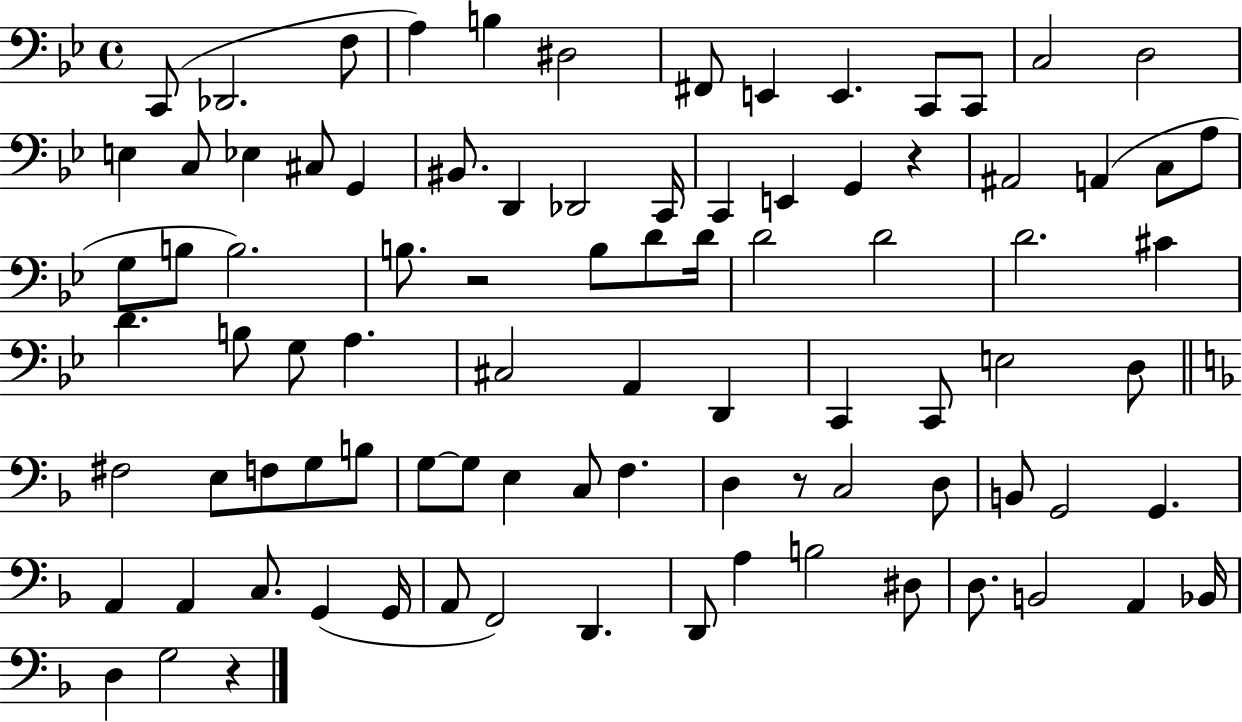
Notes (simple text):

C2/e Db2/h. F3/e A3/q B3/q D#3/h F#2/e E2/q E2/q. C2/e C2/e C3/h D3/h E3/q C3/e Eb3/q C#3/e G2/q B#2/e. D2/q Db2/h C2/s C2/q E2/q G2/q R/q A#2/h A2/q C3/e A3/e G3/e B3/e B3/h. B3/e. R/h B3/e D4/e D4/s D4/h D4/h D4/h. C#4/q D4/q. B3/e G3/e A3/q. C#3/h A2/q D2/q C2/q C2/e E3/h D3/e F#3/h E3/e F3/e G3/e B3/e G3/e G3/e E3/q C3/e F3/q. D3/q R/e C3/h D3/e B2/e G2/h G2/q. A2/q A2/q C3/e. G2/q G2/s A2/e F2/h D2/q. D2/e A3/q B3/h D#3/e D3/e. B2/h A2/q Bb2/s D3/q G3/h R/q